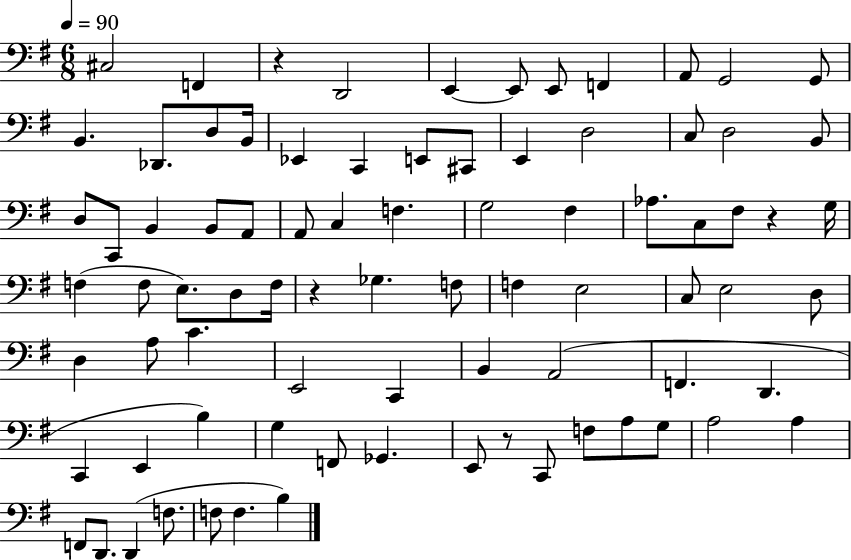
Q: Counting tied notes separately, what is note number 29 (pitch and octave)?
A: A2